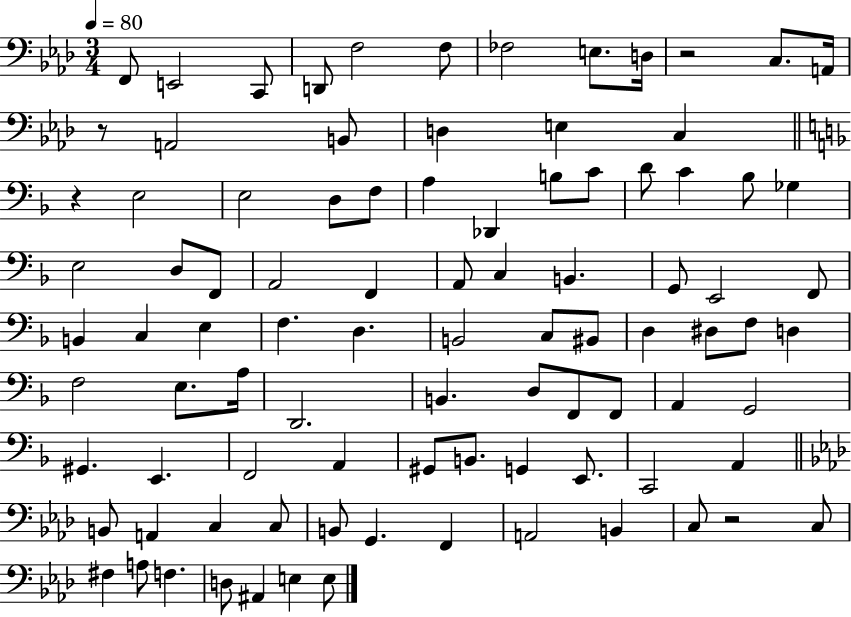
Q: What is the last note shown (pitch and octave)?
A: E3